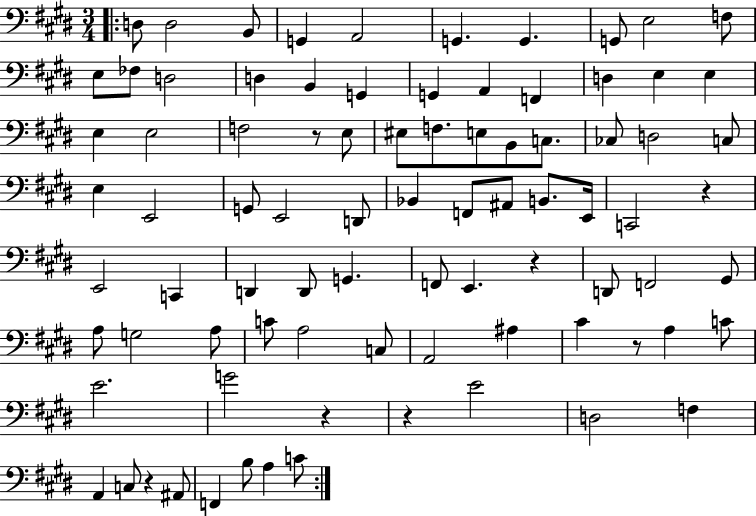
X:1
T:
M:3/4
L:1/8
K:E clef=bass
|: =D, =D,4 B,, | =G,,2 A,,4 | =G,,3 =G,,3 | =G,, E,4 =F, |
E, _F, =D,4 | =D,2 B,,2 =G,,2 | =G,,2 A,,2 =F,,2 | =D,2 E,2 E,2 |
E,2 E,4 | =F,4 z E, | ^E, =F,3/2 =E, B,, =C,3/2 | _C, =D,4 =C, |
E,2 E,,4 | =G,, E,,4 =D,, | _B,,2 =F,, ^A,, =B,,3/2 E,,/2 | =C,,4 z2 |
E,,4 =C,,2 | =D,,2 =D,, =G,,3 | =F,, E,,3 z2 | =D,, =F,,4 G,, |
A, =G,4 A, | =C A,4 =C, | A,,4 ^A,2 | C2 z A,2 =C |
E6 | =G4 z2 | z2 E4 | =D,4 =F,2 |
A,,2 =C, z2 ^A,, | =F,,2 B, A,2 =C :|